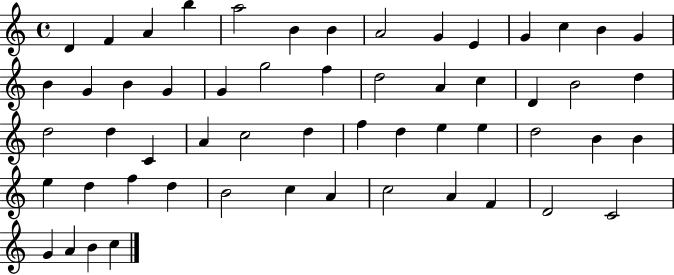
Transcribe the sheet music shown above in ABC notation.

X:1
T:
M:C
L:1/8
K:C
D2 F2 A2 b2 | a4 B2 B2 | A4 G2 E2 | G2 c2 B2 G2 |
B2 G2 B2 G2 | G2 g4 f2 | d4 A2 c2 | D2 B4 d2 |
d4 d2 C2 | A2 c4 d2 | f2 d2 e2 e2 | d4 B2 B2 |
e2 d2 f2 d2 | B4 c2 A2 | c4 A2 F2 | D4 C4 |
G2 A2 B2 c2 |]